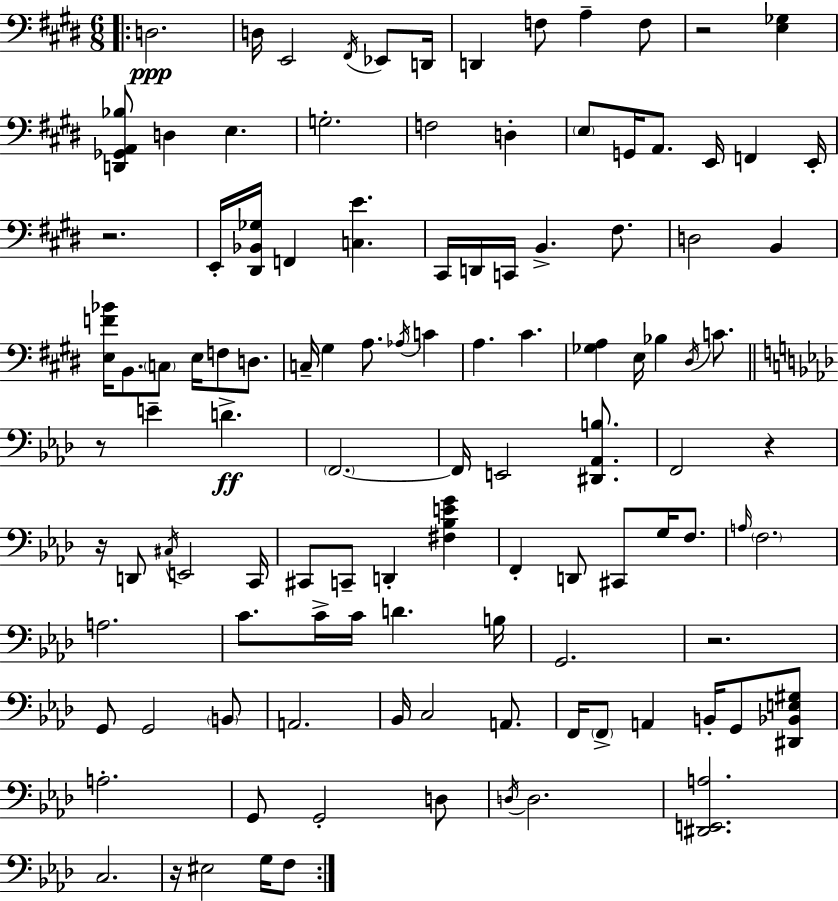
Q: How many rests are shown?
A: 7